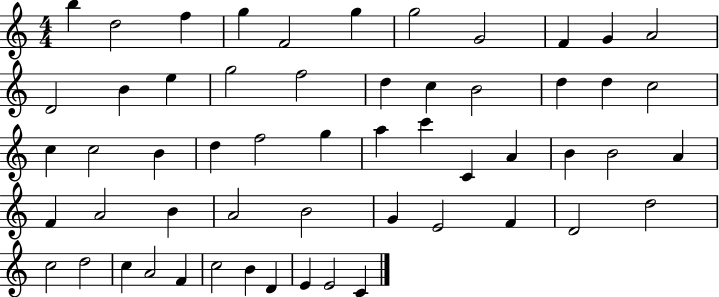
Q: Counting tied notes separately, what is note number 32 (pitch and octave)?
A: A4